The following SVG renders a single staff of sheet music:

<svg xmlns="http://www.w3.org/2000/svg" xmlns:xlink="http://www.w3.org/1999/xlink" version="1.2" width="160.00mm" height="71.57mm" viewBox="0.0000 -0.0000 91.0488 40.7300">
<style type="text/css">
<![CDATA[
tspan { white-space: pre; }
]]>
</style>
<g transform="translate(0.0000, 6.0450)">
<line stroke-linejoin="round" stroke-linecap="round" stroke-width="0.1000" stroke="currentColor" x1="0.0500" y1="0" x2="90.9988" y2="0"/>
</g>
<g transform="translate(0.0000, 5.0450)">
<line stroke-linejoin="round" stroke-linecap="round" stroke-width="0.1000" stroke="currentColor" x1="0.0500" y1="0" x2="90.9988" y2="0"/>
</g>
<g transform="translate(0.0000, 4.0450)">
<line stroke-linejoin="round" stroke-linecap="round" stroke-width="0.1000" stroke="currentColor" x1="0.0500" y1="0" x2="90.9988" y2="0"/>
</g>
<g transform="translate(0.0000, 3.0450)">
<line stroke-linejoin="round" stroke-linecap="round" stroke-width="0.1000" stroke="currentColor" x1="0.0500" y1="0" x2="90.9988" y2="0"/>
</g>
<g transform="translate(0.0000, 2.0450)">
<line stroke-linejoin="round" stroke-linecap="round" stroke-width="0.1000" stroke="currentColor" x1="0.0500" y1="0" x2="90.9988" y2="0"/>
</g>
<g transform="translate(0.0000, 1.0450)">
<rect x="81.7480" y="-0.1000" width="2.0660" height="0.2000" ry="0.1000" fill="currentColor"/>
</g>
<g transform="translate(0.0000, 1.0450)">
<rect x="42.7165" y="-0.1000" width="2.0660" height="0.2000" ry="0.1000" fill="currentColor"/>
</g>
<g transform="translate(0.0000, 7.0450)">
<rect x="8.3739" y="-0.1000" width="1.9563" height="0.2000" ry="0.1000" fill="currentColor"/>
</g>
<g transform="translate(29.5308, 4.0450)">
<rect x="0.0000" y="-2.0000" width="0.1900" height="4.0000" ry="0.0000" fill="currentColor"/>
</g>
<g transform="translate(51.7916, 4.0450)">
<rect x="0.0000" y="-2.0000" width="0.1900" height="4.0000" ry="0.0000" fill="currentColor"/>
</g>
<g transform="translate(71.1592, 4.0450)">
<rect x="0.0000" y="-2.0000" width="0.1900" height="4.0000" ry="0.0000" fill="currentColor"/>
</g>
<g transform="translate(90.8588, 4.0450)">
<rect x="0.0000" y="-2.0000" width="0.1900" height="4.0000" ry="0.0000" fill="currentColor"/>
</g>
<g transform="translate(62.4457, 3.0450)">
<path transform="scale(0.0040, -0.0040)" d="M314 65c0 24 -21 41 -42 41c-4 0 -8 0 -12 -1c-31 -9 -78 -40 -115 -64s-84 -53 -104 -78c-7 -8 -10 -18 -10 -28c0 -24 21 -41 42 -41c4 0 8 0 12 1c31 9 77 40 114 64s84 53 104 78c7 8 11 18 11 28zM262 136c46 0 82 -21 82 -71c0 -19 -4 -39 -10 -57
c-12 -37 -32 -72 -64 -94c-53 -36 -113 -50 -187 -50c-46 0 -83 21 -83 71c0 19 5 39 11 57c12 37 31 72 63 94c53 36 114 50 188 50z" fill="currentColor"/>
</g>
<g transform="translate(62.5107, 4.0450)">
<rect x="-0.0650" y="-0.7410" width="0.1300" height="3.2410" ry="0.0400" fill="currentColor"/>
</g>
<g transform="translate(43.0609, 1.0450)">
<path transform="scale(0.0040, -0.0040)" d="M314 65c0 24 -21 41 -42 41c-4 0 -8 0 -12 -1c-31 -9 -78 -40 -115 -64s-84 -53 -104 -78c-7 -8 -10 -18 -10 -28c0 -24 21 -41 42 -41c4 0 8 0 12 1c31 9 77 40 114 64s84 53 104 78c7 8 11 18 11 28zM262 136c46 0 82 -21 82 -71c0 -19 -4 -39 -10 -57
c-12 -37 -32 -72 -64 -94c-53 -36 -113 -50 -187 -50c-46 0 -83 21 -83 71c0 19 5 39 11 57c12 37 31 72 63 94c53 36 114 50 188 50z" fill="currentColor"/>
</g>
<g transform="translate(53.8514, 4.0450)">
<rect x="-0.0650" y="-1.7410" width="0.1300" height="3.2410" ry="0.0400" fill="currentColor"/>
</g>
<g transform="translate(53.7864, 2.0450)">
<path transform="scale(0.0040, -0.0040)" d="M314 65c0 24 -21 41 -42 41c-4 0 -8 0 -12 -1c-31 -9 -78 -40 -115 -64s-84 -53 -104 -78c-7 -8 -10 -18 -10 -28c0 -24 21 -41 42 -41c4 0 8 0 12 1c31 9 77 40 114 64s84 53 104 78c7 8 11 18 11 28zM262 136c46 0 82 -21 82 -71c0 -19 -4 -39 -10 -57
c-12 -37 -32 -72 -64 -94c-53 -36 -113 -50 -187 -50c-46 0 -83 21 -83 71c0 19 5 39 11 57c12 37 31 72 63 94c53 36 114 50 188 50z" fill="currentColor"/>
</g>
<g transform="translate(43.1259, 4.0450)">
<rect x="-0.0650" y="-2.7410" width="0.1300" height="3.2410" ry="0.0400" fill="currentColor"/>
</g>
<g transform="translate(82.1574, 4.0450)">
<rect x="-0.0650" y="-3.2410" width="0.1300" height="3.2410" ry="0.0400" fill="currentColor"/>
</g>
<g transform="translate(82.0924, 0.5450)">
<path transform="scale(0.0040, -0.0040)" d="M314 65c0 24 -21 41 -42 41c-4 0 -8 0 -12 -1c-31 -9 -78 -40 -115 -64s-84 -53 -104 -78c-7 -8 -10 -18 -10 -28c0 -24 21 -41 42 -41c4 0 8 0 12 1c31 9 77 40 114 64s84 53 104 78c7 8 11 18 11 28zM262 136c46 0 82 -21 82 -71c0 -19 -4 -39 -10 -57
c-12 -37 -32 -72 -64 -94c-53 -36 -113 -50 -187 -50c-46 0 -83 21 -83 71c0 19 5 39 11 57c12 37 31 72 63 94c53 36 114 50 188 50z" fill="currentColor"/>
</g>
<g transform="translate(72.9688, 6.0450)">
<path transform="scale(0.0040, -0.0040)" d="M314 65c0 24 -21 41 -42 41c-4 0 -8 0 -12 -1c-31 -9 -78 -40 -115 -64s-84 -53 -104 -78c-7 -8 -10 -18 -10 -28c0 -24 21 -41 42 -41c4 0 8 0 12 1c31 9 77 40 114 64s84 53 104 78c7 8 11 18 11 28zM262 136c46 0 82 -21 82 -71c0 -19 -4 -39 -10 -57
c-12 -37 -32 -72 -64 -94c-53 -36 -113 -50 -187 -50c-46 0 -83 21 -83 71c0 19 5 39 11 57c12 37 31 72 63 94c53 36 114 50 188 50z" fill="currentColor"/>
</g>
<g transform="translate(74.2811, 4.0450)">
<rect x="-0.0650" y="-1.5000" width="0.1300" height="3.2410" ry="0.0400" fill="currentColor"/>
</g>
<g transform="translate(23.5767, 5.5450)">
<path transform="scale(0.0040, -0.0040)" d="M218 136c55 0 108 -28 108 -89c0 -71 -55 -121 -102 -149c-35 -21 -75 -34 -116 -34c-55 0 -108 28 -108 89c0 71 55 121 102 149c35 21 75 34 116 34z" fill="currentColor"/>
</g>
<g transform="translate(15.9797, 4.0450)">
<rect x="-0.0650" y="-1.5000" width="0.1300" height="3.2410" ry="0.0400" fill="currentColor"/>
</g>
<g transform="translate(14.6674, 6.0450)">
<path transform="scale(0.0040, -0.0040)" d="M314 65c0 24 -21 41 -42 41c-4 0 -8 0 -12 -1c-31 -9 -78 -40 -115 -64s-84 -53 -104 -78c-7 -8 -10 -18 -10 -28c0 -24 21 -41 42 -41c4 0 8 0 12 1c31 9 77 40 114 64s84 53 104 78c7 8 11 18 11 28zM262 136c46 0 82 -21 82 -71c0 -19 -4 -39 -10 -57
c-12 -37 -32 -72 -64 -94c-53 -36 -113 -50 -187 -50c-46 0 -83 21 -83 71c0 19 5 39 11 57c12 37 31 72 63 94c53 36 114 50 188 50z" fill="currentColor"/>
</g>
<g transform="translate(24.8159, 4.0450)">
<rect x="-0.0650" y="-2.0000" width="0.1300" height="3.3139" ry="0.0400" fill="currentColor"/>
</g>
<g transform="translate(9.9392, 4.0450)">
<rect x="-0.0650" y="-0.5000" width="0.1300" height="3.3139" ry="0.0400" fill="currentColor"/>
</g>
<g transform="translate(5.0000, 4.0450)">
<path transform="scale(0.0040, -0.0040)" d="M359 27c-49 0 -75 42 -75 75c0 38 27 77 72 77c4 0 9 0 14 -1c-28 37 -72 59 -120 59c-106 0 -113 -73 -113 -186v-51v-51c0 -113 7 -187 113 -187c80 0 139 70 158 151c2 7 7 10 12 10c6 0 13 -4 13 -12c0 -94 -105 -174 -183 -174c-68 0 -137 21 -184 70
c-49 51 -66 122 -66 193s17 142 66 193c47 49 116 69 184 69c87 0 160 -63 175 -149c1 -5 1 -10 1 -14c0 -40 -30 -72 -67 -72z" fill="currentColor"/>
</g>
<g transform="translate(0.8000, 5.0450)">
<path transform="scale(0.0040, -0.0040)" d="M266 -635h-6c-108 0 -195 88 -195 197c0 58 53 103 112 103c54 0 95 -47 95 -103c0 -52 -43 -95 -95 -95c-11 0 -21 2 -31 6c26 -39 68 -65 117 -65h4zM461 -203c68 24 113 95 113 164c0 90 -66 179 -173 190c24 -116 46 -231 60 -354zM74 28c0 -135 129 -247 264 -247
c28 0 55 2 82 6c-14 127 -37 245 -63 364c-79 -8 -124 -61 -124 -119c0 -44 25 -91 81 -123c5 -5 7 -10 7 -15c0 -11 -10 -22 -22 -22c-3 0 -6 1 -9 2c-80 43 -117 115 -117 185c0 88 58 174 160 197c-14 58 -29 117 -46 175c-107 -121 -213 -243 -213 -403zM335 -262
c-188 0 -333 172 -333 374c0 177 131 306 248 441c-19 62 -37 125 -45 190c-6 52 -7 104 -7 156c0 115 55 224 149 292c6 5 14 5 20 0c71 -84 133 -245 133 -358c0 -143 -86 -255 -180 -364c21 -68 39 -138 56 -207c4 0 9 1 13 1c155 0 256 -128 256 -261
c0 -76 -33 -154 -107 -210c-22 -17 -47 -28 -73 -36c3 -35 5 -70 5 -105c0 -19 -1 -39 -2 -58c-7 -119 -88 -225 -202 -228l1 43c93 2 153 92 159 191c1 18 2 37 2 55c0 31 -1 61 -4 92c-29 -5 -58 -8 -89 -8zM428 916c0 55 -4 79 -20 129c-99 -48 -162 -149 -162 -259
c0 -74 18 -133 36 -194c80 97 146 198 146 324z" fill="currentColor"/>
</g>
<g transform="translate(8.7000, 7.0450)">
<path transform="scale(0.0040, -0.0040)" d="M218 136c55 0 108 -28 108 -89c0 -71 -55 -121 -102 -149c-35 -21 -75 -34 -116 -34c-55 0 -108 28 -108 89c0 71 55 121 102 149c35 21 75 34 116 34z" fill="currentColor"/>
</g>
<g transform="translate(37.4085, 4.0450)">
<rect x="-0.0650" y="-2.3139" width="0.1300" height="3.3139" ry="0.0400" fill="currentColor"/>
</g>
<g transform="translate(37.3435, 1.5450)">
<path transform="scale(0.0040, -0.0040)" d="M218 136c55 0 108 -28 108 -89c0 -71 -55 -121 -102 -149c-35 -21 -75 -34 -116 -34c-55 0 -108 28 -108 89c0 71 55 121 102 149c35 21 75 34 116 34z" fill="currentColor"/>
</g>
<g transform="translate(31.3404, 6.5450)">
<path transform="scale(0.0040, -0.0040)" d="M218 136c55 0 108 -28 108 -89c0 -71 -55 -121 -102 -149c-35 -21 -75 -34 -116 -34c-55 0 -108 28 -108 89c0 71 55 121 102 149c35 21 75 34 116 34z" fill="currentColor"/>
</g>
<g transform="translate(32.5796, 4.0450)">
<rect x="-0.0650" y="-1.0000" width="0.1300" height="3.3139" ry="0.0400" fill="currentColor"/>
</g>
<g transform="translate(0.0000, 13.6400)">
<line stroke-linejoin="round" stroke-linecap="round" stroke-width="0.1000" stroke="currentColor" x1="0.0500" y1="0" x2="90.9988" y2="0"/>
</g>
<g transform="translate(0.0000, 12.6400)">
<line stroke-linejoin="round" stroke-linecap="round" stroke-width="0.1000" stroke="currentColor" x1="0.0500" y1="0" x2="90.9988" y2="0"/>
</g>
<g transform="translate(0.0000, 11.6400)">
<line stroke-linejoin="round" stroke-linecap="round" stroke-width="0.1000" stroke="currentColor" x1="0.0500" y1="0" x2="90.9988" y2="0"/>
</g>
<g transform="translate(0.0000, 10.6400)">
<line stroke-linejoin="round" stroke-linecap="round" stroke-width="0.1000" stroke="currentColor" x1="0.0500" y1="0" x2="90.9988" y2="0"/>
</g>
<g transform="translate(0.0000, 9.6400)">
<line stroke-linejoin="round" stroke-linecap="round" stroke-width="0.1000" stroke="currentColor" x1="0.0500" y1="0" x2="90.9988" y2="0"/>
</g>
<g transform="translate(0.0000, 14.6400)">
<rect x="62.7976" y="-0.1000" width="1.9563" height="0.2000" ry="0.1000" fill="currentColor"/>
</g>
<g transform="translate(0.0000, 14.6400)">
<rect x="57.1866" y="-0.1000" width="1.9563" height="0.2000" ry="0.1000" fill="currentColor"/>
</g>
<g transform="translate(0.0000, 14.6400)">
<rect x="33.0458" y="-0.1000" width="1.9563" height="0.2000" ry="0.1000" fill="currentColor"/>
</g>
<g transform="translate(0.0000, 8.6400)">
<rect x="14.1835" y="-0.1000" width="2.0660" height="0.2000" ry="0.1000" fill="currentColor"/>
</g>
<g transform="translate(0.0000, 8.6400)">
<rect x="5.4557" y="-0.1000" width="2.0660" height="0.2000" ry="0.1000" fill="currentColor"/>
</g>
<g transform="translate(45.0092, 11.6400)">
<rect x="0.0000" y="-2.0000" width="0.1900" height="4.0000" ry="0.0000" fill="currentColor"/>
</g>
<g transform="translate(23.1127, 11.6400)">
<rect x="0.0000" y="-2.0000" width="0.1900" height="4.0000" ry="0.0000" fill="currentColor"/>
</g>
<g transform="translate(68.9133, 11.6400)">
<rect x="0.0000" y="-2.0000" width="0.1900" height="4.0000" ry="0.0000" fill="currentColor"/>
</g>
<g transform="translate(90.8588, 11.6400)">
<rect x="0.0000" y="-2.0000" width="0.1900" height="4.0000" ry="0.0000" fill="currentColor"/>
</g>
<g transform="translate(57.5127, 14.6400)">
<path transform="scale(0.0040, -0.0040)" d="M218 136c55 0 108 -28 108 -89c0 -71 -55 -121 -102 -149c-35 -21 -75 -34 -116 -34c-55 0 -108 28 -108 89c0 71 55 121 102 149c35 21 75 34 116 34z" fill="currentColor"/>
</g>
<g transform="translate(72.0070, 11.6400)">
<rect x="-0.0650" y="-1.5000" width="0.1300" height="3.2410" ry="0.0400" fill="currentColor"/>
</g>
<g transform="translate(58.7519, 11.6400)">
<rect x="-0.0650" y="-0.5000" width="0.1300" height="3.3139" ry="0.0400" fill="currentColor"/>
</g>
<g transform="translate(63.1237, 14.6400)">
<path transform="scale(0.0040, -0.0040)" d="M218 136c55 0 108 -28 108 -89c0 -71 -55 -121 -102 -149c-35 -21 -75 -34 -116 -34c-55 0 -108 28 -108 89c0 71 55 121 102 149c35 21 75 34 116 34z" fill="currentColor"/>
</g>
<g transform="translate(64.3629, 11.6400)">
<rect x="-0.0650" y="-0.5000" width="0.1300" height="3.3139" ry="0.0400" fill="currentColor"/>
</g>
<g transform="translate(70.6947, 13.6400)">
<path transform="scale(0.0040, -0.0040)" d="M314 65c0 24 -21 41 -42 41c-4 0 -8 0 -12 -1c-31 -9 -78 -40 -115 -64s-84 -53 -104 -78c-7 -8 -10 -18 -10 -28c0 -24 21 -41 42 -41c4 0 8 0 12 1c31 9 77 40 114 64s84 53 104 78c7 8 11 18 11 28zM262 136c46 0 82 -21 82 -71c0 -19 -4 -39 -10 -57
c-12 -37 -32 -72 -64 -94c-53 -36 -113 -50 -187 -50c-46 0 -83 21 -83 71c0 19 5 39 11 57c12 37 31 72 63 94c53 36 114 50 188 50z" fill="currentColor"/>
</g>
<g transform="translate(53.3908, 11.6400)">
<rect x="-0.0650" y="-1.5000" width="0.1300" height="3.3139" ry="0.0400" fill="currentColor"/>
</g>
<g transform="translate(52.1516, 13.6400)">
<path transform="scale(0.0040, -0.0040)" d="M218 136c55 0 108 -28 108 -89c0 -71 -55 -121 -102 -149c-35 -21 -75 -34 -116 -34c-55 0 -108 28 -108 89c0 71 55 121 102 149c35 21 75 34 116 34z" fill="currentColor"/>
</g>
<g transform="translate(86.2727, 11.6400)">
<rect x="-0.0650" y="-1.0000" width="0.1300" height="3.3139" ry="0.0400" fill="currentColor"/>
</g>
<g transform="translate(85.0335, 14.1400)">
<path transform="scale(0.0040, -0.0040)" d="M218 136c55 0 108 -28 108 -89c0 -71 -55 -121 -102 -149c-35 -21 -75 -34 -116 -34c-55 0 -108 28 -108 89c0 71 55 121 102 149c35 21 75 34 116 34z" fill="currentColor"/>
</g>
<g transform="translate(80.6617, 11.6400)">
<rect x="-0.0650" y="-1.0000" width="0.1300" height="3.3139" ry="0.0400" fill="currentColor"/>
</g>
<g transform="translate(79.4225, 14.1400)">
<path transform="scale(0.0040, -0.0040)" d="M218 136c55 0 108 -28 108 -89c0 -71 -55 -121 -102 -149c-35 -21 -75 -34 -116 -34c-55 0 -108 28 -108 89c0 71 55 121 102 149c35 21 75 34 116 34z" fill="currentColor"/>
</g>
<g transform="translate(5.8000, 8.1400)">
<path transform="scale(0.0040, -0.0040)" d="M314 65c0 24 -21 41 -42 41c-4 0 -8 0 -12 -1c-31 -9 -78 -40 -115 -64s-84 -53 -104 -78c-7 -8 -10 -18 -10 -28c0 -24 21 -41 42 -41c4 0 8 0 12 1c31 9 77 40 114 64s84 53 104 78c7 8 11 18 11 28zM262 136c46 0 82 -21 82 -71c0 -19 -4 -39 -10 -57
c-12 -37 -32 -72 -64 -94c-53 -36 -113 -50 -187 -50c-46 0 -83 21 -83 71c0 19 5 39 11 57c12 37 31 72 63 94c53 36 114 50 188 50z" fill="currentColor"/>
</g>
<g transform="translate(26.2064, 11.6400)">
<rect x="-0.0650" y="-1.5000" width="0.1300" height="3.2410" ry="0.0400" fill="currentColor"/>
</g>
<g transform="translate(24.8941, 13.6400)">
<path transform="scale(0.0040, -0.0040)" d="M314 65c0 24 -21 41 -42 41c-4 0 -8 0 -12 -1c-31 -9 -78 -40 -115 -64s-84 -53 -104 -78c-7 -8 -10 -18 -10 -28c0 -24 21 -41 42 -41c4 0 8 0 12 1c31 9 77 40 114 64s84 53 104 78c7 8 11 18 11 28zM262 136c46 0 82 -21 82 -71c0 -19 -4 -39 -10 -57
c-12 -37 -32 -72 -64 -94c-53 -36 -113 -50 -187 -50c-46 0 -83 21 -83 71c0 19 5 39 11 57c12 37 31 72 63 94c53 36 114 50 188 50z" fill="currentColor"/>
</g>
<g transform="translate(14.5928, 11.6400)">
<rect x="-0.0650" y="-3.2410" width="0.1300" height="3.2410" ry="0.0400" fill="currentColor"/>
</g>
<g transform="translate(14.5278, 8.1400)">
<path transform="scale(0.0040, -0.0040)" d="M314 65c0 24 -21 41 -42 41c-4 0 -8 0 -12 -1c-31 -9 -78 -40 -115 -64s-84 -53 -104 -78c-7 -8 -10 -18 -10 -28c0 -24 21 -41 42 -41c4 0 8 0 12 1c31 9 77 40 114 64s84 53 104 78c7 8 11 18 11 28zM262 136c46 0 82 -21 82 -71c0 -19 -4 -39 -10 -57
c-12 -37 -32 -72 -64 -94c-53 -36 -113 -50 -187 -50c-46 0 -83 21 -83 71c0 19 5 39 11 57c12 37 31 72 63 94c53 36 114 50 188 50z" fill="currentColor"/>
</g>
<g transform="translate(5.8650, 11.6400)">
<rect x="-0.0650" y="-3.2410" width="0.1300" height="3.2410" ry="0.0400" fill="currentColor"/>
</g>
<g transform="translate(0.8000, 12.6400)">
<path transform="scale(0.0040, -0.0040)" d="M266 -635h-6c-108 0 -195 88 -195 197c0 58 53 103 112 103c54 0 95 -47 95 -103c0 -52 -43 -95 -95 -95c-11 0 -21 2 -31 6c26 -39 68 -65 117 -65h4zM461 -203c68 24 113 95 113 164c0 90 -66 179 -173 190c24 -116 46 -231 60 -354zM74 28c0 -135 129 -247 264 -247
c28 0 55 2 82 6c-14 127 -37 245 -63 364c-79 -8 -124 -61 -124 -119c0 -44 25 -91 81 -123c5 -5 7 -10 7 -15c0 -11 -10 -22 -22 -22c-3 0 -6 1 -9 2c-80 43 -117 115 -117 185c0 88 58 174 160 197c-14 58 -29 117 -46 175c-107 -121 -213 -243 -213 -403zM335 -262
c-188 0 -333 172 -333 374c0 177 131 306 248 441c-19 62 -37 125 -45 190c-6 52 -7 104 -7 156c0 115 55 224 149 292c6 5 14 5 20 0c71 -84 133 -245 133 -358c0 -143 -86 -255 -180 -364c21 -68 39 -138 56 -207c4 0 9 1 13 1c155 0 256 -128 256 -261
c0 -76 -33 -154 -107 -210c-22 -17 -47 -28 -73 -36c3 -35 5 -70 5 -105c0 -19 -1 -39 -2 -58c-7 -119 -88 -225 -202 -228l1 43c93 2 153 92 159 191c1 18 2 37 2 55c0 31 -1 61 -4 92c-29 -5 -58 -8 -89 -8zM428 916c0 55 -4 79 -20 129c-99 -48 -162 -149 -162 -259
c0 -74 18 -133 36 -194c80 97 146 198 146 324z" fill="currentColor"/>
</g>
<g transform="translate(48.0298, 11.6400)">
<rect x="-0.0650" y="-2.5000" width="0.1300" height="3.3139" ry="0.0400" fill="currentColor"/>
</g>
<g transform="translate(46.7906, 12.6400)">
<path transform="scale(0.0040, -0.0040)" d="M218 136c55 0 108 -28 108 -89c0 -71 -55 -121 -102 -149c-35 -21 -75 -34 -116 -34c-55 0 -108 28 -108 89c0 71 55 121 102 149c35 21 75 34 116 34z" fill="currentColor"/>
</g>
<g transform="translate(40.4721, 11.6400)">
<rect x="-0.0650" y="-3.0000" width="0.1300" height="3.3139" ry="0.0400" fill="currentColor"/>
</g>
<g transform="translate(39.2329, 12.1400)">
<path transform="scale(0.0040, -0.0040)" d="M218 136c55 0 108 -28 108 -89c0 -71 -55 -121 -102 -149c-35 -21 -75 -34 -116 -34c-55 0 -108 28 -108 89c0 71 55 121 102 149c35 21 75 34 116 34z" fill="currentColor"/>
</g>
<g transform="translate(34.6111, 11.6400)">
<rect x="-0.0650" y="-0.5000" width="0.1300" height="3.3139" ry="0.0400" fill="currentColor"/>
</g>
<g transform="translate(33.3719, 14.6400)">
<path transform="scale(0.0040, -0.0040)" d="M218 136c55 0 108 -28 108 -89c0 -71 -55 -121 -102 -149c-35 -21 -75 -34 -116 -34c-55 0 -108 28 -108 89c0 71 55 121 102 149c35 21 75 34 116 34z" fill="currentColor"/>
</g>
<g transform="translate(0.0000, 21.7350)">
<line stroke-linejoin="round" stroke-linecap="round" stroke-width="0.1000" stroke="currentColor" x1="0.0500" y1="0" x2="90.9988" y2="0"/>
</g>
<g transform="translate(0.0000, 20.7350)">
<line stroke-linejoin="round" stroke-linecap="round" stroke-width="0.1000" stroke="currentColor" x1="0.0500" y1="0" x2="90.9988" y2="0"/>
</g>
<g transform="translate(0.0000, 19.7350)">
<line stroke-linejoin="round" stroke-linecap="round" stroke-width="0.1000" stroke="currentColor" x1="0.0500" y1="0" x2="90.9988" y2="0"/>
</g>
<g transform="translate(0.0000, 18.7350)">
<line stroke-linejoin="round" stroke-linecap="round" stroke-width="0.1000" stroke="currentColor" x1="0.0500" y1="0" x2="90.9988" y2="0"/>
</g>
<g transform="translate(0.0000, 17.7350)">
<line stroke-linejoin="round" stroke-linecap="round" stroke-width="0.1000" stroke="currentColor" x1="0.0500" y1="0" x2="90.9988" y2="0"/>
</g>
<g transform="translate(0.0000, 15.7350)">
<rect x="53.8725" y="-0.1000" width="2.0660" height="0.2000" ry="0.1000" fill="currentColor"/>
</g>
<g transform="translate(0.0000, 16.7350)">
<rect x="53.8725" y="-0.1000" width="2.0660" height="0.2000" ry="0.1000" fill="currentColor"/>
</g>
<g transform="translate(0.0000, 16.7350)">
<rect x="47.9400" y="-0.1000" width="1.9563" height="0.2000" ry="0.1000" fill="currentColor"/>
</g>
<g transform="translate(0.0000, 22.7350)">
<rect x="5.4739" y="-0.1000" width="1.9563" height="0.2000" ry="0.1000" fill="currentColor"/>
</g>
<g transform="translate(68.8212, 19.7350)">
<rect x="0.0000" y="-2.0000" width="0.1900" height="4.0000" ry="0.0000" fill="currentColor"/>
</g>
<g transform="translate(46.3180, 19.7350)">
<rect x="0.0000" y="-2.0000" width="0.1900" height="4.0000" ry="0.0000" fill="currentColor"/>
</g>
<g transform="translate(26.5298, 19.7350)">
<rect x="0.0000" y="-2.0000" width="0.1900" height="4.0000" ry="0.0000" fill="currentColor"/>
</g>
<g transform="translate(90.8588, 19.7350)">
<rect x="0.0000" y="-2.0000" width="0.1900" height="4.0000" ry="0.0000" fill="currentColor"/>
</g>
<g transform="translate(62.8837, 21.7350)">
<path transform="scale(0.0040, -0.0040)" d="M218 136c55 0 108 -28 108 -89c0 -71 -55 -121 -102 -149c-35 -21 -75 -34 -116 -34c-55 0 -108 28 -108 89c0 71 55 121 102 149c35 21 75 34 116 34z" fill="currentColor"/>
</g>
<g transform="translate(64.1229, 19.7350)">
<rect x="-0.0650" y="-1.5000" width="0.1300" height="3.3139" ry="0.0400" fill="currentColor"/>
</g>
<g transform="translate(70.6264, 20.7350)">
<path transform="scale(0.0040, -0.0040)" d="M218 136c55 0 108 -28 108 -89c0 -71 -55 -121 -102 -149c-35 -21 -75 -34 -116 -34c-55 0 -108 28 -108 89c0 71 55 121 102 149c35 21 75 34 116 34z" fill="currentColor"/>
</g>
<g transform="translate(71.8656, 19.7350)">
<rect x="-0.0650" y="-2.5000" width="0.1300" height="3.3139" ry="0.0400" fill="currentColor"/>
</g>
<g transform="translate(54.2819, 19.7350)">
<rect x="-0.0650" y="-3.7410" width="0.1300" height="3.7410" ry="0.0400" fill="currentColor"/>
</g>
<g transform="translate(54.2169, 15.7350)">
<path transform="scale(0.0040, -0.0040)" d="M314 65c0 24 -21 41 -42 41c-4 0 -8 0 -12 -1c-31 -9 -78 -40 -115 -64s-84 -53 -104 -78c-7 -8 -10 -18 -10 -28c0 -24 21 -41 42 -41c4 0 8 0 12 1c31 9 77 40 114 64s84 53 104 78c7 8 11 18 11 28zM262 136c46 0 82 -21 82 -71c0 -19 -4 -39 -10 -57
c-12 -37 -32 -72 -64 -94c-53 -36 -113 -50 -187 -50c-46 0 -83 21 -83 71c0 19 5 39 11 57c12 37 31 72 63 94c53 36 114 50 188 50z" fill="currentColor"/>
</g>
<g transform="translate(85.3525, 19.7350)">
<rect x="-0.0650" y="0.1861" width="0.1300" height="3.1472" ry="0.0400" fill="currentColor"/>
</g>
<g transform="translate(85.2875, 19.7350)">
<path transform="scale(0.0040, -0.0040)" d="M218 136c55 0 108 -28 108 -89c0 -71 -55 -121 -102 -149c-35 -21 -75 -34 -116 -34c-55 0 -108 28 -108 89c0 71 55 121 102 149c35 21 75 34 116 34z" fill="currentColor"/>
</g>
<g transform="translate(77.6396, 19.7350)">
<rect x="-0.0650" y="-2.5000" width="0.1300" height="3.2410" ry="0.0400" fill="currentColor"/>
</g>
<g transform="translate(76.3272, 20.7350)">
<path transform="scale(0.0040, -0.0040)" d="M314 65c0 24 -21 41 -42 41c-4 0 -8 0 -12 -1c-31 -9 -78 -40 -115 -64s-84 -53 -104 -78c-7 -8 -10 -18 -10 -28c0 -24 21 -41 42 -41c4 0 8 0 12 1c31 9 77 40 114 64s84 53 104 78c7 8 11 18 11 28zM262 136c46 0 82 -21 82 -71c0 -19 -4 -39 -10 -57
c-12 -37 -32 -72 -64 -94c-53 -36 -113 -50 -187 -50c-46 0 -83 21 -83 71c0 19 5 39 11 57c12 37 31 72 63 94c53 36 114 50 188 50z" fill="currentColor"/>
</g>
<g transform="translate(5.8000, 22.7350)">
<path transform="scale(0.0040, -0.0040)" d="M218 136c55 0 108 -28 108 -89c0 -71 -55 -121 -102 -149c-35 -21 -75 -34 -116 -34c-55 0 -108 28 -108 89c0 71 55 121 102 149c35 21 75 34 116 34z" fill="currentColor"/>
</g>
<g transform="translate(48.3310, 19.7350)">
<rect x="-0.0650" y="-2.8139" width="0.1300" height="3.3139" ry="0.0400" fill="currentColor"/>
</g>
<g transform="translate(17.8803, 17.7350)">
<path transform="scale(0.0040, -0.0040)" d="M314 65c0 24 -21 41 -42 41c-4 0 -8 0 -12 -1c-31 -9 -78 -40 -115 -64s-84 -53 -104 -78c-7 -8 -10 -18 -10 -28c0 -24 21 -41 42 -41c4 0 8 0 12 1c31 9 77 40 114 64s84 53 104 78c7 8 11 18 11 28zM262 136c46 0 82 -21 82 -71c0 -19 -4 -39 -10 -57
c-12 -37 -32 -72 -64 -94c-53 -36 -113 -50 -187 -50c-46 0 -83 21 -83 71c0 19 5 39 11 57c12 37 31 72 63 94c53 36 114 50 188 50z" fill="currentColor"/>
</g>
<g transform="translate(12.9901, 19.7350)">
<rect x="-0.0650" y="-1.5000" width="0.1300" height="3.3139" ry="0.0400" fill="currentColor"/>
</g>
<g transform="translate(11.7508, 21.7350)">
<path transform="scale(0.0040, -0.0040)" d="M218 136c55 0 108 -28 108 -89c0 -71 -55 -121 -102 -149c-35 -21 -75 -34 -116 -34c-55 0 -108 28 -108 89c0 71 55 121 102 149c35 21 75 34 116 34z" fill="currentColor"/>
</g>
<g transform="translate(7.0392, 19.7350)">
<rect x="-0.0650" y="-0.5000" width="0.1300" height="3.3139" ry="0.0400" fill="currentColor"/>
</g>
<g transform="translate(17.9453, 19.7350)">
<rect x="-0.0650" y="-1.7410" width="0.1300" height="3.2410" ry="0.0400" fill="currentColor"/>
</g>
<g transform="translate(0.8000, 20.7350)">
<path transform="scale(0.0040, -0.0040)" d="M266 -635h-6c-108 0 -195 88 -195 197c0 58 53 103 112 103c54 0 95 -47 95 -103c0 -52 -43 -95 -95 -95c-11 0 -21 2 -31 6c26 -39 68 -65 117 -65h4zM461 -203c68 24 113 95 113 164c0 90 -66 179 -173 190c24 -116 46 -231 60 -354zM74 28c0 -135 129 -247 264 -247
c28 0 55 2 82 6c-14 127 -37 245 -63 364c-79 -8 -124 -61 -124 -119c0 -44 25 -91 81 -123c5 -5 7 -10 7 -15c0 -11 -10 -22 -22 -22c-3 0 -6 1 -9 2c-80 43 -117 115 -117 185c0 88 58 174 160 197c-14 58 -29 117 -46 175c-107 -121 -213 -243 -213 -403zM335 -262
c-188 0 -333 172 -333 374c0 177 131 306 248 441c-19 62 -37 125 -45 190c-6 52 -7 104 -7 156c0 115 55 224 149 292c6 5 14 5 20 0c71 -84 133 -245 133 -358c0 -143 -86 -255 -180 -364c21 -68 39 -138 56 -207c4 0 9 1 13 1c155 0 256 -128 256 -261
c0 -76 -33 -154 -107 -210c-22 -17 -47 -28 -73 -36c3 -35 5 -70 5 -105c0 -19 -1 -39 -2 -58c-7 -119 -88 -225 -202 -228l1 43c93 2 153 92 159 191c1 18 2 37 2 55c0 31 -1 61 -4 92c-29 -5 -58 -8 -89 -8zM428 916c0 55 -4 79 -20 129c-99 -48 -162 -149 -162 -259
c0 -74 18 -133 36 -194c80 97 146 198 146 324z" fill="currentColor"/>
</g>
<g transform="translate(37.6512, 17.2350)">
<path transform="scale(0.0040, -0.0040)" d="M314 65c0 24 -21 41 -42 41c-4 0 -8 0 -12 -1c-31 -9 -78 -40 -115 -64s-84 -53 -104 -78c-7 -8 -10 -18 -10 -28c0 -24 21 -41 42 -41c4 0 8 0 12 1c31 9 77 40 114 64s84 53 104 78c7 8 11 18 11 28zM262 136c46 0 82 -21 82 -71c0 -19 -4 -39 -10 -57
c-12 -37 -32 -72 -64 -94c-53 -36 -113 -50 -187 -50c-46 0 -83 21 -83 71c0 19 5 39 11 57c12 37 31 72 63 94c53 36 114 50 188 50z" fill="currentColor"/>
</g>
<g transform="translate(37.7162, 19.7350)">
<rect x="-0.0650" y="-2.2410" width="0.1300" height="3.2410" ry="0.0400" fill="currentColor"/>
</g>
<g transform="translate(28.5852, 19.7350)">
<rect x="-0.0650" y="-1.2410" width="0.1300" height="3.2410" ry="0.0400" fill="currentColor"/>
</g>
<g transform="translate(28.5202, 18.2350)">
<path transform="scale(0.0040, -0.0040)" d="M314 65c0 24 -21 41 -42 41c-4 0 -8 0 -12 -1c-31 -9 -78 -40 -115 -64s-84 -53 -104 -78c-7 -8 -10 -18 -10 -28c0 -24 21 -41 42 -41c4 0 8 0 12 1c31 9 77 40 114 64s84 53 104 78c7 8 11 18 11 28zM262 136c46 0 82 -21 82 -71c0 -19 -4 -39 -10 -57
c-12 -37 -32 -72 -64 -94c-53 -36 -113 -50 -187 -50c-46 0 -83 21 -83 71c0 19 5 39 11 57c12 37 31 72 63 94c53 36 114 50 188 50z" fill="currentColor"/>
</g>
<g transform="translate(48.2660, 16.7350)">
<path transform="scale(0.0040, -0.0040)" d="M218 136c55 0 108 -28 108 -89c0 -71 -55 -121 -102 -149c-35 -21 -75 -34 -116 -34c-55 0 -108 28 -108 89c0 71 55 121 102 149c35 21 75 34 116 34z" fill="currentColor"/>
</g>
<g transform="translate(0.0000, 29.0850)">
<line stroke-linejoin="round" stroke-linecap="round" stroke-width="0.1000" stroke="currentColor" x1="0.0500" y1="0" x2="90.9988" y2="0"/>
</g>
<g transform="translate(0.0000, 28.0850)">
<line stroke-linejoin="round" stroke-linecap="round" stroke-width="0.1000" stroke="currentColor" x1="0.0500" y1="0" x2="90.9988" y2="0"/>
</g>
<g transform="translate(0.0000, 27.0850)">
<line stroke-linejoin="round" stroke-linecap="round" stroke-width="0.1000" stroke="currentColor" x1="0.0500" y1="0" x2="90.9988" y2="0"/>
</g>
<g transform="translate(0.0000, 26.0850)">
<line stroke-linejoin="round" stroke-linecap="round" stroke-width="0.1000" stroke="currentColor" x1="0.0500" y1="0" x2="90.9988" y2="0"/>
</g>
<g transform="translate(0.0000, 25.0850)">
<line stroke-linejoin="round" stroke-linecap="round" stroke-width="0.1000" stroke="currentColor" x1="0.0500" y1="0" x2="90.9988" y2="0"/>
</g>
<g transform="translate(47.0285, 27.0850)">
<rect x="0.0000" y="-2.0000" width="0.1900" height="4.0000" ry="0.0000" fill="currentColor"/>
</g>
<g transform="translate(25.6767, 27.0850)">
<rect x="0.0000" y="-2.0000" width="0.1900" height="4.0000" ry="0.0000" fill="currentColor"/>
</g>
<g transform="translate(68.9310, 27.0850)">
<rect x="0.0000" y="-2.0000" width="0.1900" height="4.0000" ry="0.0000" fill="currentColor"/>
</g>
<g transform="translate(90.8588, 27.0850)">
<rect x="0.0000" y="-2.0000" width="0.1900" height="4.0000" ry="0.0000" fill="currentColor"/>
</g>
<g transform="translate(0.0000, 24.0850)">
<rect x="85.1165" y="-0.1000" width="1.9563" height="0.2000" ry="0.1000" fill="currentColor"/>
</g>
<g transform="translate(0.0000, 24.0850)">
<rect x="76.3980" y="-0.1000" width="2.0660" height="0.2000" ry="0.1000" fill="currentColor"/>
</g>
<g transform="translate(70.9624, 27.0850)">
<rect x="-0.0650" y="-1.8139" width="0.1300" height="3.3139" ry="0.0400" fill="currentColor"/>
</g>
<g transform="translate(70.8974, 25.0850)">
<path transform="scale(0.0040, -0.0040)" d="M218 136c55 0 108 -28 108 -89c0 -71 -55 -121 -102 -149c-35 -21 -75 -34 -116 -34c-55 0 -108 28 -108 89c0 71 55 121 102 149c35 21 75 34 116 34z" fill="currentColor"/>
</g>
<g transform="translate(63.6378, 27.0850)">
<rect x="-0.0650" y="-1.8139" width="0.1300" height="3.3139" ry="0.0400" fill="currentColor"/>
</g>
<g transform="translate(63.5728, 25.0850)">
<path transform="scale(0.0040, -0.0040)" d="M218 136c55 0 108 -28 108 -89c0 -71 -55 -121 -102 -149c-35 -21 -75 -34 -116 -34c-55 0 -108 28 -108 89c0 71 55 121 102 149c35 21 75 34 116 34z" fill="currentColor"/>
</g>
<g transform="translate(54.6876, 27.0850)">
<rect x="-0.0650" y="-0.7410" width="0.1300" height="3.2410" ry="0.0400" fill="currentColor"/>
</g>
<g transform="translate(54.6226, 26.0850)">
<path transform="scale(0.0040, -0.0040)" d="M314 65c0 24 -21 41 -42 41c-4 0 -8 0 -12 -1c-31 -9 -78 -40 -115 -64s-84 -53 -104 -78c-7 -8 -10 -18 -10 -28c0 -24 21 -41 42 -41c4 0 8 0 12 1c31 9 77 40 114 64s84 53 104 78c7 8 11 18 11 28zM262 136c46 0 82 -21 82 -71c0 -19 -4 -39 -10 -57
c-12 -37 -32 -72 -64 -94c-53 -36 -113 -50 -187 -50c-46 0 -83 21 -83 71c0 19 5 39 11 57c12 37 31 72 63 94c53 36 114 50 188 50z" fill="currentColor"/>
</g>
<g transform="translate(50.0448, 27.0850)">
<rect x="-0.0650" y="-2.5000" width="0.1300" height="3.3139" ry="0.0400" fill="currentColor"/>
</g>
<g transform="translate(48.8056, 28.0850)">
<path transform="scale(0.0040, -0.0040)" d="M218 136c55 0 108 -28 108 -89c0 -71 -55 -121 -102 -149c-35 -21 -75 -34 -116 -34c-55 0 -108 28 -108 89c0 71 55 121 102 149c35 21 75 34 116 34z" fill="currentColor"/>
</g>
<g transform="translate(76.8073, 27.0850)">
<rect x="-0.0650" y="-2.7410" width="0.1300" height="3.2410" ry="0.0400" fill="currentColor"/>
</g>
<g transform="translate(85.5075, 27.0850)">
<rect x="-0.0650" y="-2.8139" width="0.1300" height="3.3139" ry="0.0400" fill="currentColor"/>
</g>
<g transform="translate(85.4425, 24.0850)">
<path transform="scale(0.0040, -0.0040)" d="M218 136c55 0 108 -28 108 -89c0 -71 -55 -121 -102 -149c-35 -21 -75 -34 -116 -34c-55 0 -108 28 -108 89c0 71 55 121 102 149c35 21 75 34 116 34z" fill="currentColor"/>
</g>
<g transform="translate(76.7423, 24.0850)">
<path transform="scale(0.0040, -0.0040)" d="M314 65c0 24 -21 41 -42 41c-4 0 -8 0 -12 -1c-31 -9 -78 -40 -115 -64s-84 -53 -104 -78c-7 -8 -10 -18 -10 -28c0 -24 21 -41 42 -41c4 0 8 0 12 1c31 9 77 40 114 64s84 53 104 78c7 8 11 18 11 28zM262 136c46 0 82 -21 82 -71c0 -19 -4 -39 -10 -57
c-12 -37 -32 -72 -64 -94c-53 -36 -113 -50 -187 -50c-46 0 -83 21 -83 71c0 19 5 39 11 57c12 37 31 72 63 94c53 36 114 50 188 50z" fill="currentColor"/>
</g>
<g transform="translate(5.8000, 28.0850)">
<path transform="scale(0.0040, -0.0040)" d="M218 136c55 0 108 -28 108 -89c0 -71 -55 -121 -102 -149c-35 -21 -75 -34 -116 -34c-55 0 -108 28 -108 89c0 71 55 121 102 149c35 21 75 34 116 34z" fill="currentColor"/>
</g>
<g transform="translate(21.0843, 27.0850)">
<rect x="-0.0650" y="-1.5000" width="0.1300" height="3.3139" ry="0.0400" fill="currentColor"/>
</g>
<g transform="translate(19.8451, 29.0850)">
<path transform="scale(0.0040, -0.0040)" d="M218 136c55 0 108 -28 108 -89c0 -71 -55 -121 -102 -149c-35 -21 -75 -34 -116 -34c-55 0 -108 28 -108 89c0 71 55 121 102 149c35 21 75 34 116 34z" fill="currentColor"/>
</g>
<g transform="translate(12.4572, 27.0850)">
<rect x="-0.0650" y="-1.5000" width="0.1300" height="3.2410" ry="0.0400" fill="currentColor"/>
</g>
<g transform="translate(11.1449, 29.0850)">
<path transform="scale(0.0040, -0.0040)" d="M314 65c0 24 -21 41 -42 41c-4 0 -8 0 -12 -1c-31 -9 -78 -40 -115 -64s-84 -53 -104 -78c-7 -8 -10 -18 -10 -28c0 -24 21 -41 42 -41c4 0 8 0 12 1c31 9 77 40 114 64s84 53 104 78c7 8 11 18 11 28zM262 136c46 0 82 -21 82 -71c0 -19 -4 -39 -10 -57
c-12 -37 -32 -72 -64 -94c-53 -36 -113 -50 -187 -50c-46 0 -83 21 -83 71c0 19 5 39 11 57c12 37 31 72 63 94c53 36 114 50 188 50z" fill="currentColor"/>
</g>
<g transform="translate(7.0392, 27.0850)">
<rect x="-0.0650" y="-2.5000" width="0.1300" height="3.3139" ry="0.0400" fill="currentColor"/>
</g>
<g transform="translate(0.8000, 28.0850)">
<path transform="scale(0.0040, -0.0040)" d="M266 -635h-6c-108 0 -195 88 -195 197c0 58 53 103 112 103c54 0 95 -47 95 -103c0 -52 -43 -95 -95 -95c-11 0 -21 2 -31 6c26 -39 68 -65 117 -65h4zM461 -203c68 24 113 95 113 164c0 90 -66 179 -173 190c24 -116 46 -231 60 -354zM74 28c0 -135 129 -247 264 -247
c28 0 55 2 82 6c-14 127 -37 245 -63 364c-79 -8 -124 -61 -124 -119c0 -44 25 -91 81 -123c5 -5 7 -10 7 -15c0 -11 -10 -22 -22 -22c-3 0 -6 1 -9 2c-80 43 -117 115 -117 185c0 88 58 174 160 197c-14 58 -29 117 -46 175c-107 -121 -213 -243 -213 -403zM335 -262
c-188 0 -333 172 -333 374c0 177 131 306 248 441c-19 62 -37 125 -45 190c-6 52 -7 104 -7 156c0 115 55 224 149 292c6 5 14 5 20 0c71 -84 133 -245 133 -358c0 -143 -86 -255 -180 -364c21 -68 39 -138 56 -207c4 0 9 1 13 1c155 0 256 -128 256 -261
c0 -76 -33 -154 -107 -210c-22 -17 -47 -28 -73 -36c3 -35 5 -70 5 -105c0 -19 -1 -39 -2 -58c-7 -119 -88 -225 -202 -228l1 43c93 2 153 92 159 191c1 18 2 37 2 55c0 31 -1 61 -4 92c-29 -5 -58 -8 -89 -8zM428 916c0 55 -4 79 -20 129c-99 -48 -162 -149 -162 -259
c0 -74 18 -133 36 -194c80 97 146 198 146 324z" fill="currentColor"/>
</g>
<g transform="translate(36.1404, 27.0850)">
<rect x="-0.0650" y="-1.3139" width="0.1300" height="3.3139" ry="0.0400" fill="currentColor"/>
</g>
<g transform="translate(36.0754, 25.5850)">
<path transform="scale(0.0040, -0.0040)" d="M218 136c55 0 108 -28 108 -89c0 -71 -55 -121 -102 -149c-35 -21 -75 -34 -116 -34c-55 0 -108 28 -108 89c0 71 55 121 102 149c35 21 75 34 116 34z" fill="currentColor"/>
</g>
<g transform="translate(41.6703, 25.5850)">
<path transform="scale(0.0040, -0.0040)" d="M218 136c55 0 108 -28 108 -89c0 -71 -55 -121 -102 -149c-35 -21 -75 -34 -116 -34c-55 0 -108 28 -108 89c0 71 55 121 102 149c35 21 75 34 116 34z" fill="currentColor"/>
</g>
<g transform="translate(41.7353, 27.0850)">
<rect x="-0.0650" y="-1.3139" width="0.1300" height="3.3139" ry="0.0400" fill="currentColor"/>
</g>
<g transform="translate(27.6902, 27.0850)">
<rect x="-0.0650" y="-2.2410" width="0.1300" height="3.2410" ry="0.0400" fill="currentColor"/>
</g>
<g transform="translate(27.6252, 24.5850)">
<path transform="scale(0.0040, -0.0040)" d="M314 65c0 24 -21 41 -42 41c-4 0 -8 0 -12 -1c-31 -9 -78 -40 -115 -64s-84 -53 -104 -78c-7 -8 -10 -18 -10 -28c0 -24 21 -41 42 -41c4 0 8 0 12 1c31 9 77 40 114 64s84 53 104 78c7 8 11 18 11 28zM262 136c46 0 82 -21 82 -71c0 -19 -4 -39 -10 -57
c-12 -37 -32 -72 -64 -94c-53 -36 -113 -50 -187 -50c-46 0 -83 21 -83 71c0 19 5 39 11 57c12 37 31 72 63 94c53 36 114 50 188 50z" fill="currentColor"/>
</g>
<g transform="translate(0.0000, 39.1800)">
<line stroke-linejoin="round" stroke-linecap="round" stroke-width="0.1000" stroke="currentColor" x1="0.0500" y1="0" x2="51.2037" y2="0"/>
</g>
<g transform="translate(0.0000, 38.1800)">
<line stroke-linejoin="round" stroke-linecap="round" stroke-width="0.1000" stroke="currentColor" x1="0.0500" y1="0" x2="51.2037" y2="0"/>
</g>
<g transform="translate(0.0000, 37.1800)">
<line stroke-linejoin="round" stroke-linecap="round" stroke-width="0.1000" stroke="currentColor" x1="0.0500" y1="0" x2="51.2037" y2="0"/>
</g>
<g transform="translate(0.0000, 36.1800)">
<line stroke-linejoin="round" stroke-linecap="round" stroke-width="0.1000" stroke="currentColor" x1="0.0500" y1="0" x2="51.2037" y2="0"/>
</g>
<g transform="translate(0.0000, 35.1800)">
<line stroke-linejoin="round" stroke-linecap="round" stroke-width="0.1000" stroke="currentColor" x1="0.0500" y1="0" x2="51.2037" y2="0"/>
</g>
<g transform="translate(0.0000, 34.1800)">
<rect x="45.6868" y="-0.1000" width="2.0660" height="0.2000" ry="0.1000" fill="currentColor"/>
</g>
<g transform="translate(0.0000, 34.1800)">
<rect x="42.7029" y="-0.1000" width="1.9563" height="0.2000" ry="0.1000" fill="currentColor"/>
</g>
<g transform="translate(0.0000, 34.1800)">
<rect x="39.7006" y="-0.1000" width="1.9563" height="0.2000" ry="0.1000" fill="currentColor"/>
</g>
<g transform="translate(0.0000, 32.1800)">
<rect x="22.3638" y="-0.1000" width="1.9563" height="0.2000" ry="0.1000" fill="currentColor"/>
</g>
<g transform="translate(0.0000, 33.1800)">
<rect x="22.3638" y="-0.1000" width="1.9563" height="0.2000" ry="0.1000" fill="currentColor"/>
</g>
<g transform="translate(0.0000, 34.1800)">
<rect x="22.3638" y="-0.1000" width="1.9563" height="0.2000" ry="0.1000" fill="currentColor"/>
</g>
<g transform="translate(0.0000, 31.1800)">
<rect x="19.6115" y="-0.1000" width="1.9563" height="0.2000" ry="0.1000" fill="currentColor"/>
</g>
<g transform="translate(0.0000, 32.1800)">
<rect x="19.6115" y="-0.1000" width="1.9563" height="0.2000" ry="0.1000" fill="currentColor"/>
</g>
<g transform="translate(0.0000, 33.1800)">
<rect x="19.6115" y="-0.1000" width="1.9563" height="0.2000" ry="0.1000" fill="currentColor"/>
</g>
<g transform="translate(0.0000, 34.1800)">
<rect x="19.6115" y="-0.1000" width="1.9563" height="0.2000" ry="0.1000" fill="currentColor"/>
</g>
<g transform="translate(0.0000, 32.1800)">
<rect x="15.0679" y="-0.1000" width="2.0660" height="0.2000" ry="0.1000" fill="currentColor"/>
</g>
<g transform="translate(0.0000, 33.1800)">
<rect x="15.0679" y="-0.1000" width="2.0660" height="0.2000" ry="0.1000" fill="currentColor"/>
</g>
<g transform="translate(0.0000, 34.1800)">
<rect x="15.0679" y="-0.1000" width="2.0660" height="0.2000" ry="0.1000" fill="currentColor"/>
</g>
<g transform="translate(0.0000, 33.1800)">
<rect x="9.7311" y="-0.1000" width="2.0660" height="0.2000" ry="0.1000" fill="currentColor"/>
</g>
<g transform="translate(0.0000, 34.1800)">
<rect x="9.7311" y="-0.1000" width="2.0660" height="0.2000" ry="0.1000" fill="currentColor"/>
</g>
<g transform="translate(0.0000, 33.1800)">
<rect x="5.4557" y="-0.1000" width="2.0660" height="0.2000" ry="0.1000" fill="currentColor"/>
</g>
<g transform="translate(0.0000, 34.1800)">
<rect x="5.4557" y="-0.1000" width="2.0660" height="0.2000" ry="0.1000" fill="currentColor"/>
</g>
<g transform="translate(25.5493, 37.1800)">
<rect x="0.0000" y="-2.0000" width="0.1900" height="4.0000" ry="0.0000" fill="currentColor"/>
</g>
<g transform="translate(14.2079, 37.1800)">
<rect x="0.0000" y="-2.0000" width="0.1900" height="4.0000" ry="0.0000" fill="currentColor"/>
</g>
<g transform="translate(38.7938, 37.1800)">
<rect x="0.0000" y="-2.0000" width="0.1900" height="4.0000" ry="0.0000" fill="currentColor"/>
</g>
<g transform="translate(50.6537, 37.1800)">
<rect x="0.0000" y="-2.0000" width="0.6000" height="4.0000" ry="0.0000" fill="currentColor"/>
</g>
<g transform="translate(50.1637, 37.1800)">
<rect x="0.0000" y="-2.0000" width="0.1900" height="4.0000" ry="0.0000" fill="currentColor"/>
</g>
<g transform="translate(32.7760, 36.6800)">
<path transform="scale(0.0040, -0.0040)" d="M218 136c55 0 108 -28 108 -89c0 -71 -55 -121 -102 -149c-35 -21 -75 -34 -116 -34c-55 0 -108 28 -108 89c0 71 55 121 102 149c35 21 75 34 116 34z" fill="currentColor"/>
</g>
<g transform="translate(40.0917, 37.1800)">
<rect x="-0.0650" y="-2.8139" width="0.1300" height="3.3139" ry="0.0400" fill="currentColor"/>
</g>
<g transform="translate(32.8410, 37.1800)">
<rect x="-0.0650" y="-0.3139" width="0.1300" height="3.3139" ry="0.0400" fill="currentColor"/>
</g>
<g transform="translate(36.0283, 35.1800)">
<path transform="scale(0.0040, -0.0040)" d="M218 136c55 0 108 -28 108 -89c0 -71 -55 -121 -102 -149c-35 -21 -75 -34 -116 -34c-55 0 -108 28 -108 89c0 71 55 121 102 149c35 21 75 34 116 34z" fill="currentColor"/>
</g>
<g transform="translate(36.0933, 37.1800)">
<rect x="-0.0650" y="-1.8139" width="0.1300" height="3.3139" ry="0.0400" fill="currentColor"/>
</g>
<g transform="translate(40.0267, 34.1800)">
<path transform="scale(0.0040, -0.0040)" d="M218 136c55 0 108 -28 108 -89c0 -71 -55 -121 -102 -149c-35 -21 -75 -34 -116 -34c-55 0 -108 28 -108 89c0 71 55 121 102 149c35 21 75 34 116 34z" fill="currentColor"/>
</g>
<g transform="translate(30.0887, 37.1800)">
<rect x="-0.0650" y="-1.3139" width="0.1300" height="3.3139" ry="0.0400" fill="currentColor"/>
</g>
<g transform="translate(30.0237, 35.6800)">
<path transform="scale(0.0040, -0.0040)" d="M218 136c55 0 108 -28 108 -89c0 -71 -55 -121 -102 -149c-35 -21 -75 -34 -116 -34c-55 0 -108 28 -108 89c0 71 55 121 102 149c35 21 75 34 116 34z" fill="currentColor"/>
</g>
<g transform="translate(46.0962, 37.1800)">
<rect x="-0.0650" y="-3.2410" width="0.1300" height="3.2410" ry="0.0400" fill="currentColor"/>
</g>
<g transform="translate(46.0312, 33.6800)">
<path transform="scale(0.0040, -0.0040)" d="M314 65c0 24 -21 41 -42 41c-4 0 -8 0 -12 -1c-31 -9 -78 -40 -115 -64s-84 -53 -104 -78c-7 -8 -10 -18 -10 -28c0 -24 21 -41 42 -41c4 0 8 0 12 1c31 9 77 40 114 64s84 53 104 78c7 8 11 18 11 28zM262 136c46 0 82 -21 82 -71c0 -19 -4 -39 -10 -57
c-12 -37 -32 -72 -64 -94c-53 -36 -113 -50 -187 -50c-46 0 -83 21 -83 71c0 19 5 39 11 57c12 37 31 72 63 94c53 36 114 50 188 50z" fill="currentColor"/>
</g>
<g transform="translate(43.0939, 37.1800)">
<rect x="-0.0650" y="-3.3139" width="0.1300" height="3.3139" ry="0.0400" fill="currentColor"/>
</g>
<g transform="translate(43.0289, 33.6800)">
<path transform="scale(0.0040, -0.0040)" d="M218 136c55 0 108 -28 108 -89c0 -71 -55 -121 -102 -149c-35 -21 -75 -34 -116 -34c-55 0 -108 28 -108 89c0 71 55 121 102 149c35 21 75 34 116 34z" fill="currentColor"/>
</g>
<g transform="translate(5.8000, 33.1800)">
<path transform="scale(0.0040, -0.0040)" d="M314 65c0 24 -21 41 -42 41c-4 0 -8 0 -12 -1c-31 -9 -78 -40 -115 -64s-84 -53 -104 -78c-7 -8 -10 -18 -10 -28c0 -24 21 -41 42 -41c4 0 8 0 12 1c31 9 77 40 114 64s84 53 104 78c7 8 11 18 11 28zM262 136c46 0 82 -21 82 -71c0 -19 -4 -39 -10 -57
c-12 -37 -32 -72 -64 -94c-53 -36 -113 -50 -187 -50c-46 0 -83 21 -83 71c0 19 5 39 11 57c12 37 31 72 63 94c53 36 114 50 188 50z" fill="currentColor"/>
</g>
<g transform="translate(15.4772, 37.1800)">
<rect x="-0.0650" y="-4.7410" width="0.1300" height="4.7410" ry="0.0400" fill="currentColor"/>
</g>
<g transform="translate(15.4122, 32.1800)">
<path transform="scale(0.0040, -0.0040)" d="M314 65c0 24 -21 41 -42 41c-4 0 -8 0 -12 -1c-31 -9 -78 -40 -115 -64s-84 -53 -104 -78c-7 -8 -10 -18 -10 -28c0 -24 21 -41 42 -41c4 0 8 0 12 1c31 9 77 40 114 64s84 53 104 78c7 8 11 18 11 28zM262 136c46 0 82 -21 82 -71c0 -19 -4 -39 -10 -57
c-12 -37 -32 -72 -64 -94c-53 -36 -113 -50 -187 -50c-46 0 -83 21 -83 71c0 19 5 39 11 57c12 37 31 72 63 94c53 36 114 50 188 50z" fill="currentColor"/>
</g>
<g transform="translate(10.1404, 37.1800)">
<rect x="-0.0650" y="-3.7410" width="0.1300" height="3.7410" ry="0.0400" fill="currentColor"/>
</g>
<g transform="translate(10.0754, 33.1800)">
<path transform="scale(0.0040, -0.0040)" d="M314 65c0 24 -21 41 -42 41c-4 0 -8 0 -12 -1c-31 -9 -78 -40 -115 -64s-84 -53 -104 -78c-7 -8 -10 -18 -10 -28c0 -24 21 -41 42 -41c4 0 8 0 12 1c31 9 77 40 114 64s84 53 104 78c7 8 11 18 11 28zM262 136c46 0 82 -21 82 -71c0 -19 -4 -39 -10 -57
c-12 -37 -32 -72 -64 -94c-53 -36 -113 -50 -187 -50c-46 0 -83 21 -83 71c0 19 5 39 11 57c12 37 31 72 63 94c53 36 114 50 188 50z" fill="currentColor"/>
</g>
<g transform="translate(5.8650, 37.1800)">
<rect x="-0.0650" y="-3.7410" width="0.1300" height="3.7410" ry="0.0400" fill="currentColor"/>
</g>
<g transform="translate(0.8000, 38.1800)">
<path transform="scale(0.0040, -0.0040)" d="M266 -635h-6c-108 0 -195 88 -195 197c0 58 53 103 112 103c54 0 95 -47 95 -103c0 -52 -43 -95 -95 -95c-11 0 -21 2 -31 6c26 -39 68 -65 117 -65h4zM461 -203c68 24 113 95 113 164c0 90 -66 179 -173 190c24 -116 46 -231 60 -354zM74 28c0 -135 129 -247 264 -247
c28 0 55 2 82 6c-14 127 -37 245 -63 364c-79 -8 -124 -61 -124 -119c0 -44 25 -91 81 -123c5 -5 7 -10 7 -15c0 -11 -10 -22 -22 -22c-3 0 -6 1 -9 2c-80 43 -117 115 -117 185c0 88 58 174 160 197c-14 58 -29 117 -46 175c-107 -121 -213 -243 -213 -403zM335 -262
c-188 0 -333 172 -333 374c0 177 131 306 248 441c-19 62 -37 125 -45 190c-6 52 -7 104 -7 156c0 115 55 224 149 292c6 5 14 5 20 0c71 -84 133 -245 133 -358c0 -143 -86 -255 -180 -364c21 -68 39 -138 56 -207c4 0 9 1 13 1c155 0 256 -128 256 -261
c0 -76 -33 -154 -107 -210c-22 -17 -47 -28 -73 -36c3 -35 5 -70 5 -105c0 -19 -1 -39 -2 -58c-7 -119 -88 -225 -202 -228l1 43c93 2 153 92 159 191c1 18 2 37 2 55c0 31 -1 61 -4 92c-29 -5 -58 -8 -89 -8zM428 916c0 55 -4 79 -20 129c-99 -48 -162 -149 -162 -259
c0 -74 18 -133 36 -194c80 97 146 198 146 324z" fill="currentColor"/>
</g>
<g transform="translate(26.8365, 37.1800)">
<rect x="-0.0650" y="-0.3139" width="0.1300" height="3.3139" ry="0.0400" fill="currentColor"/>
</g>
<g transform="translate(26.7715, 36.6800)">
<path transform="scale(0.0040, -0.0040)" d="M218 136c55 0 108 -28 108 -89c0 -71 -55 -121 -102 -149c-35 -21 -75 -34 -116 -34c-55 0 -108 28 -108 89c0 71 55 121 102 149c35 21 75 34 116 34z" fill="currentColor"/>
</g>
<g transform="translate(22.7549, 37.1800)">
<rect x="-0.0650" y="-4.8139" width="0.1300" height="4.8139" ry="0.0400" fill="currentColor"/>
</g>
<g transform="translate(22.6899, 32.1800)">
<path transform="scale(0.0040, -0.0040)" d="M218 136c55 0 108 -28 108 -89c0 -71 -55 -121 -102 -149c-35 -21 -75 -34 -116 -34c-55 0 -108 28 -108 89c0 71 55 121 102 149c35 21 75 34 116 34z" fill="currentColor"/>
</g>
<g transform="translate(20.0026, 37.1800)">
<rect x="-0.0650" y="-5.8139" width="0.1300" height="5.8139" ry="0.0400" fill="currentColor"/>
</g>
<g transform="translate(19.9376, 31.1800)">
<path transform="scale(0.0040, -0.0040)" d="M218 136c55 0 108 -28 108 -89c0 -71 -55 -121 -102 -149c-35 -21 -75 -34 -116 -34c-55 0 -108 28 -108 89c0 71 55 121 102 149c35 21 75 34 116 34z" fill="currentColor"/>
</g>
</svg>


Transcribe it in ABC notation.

X:1
T:
M:C
L:1/8
K:C
C2 E4 F2 | D2 g2 a4 | f4 d4 | E4 b4 |
b4 b4 | E4 C2 A2 | G2 E2 C2 C2 | E4 D2 D2 |
C2 E2 f4 | e4 g4 | a2 c'4 E2 | G2 G4 B2 |
G2 E4 E2 | g4 e2 e2 | G2 d4 f2 | f2 a4 a2 |
c'4 c'4 | e'4 g'2 e'2 | c2 e2 c2 f2 | a2 b2 b4 |]